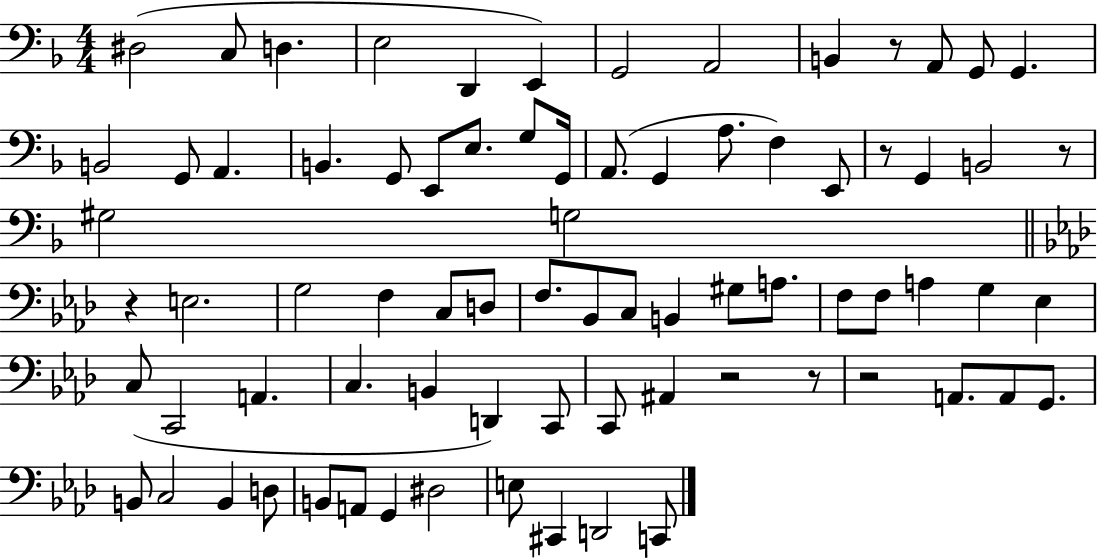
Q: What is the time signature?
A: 4/4